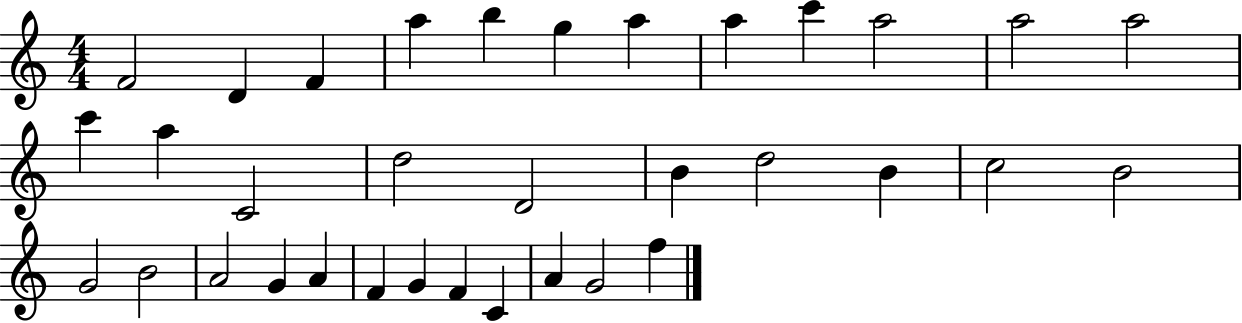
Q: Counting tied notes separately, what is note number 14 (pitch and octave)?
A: A5